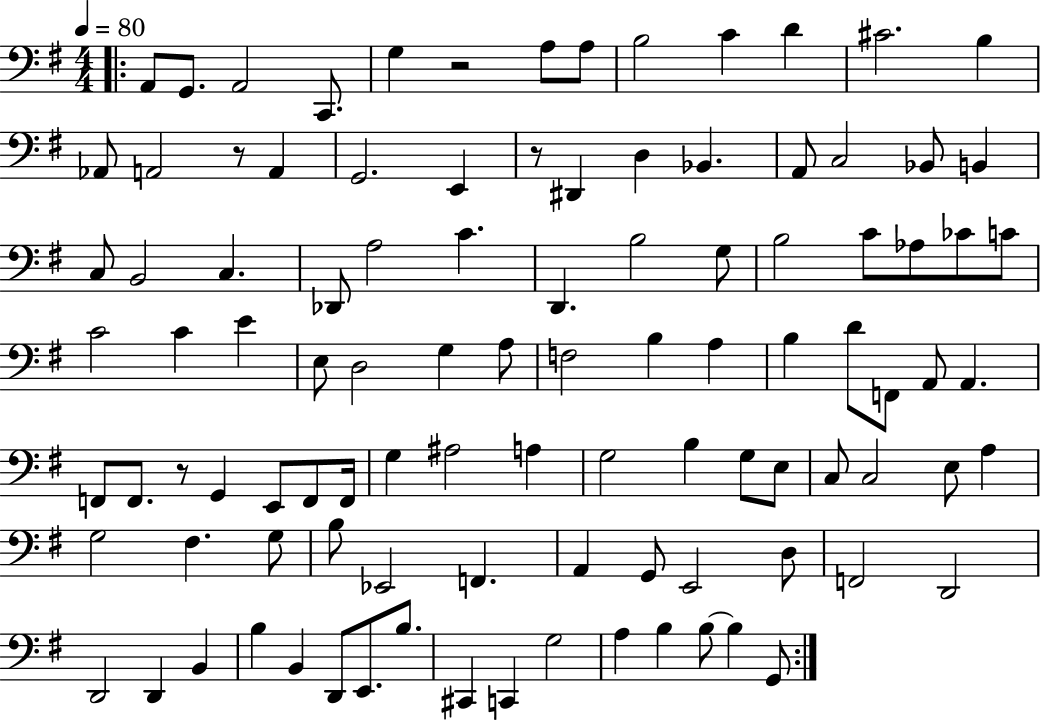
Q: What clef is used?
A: bass